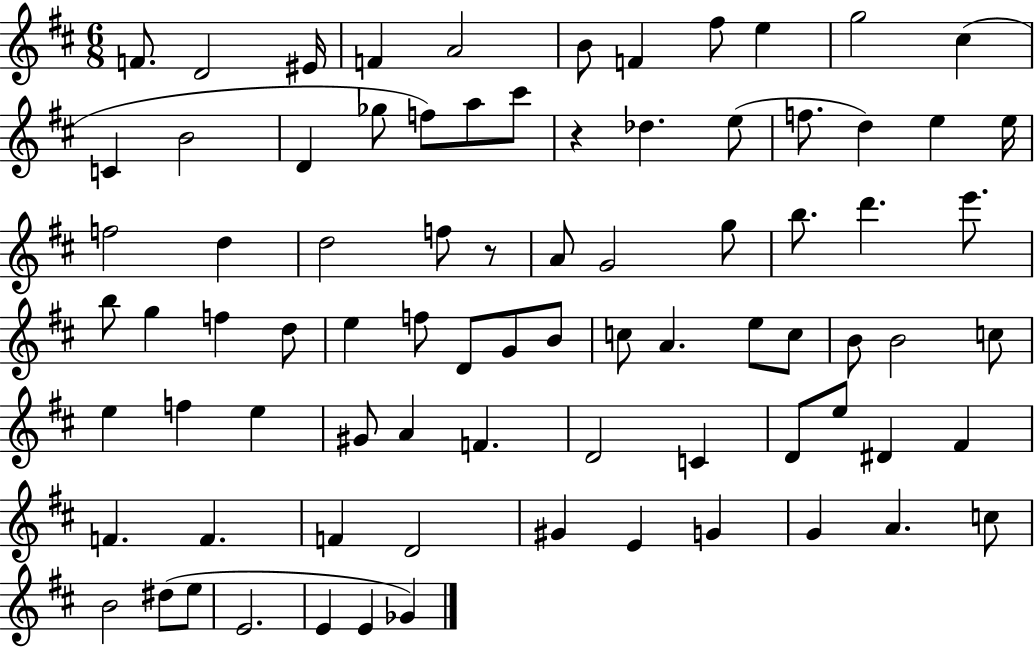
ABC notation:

X:1
T:
M:6/8
L:1/8
K:D
=F3/2 D4 ^E/2 | =F2 A4 | B =F2 ^f e2 | g4 (c2 |
=C2 B4 | D2 _g =f) a c' | z2 _d3 (e | =f3/2 d2) e2 e/2 |
=f4 d2 | d4 =f z | A G4 g | b3/2 d'3 e'3/2 |
b g2 =f2 d | e2 =f D G B | =c A3 e =c | B B4 =c |
e2 =f2 e2 | ^G A2 =F3 | D4 =C2 | D e ^D2 F2 |
=F3 =F3 | =F2 D4 | ^G2 E2 =G2 | G2 A3 =c |
B4 (^d e | E6 | E2 E2 _G2) |]